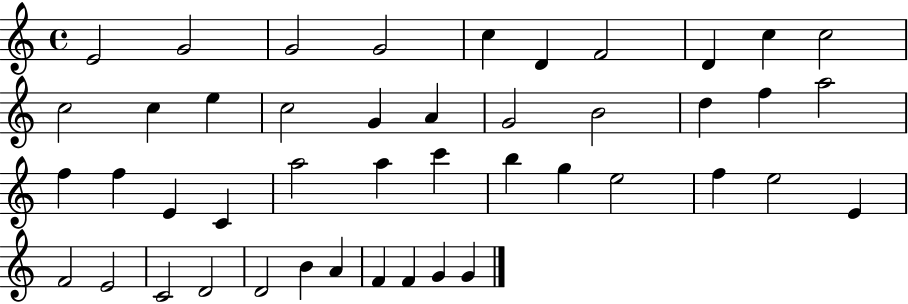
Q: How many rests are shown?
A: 0